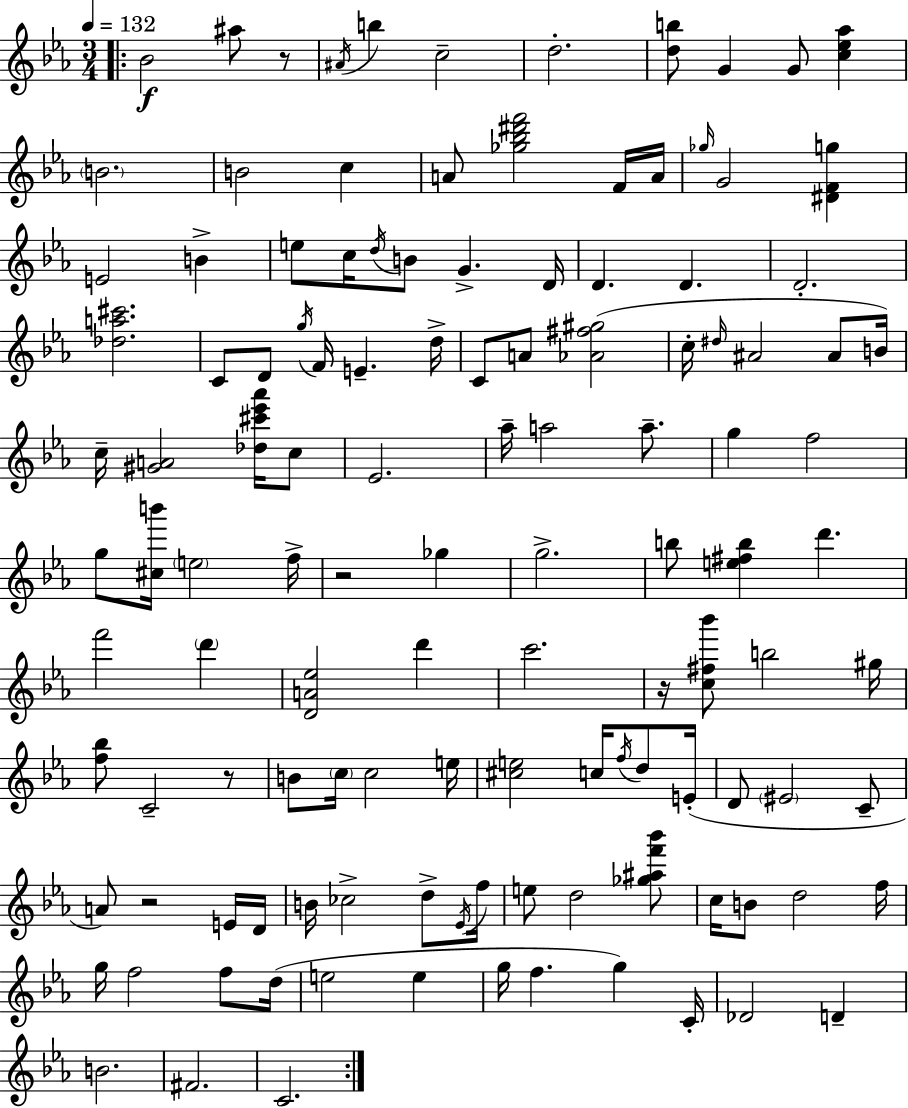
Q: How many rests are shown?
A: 5